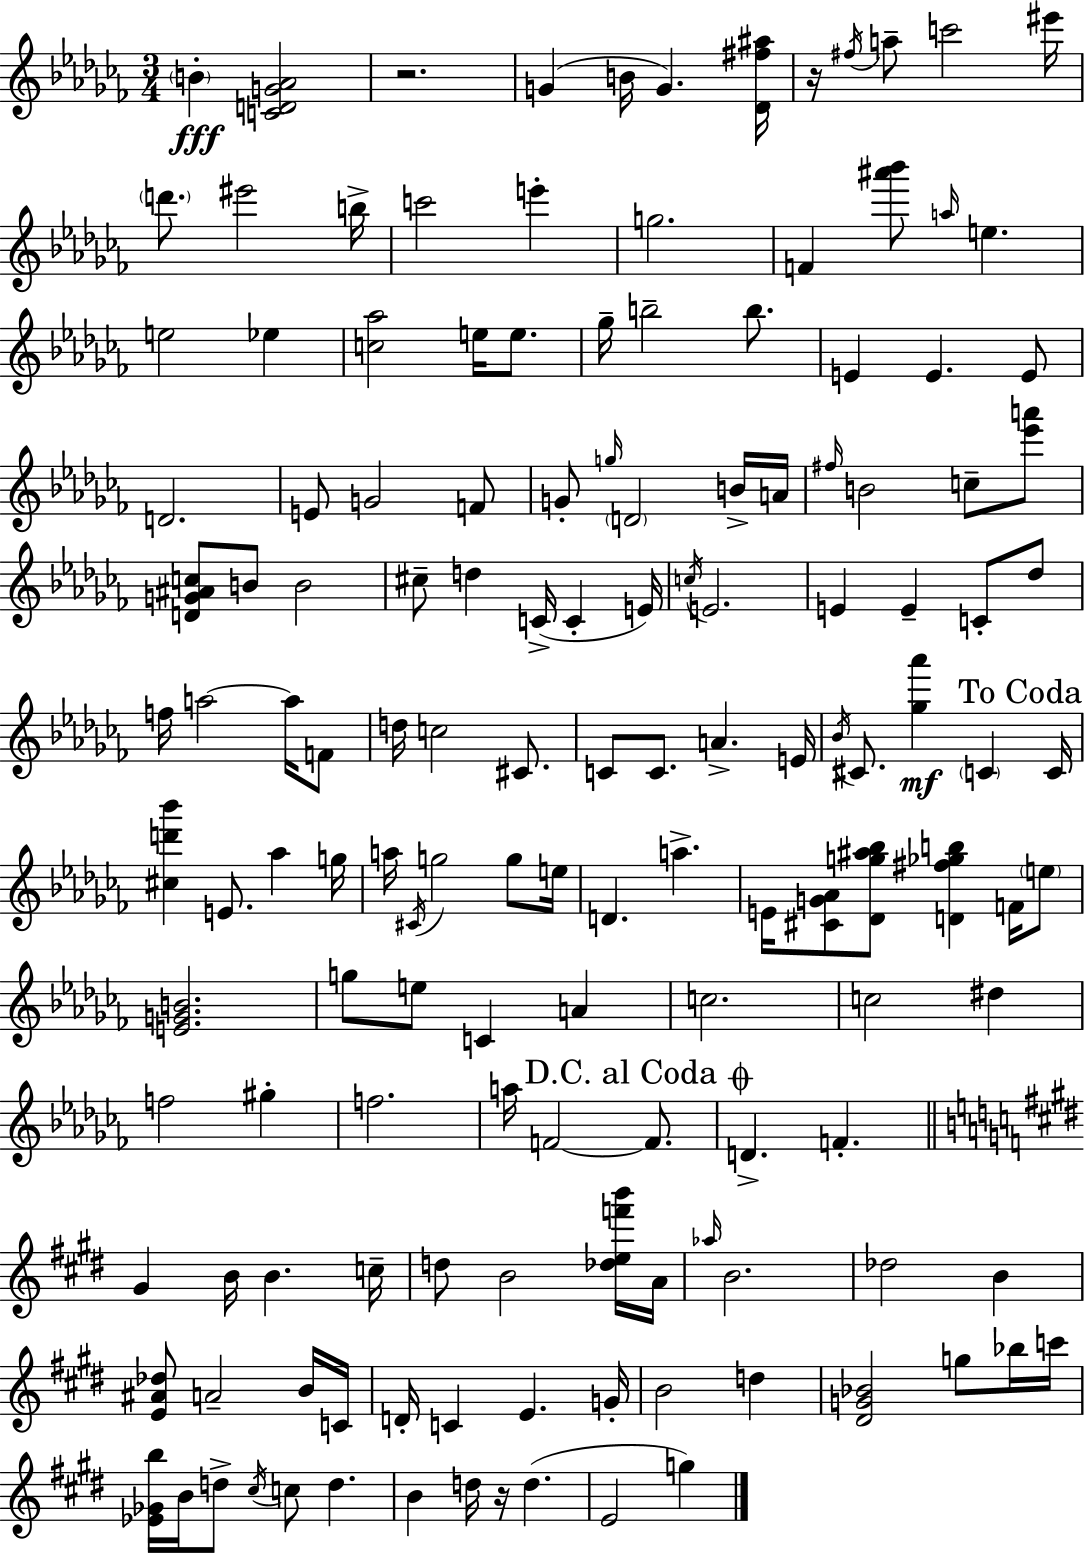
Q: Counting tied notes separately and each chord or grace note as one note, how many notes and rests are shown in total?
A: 147